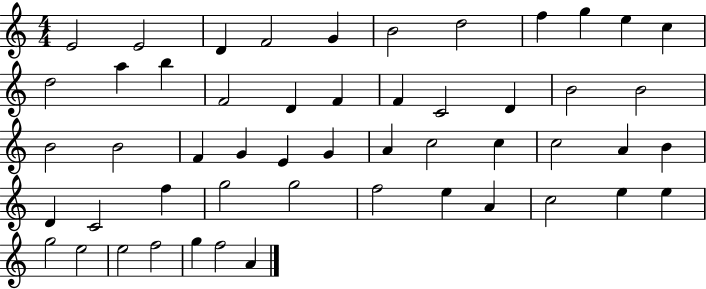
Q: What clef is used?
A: treble